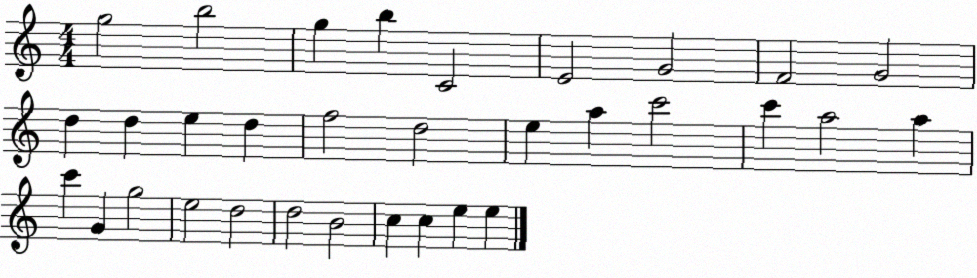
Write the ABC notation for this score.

X:1
T:
M:4/4
L:1/8
K:C
g4 b4 | g2 b2 C4 | E4 G4 | F4 G4 |
d2 d2 e2 d2 | f4 d4 | e2 a2 c'4 | c'2 a4 a2 |
c'2 G2 g4 | e4 d4 | d4 B4 | c2 c2 e2 e2 |]